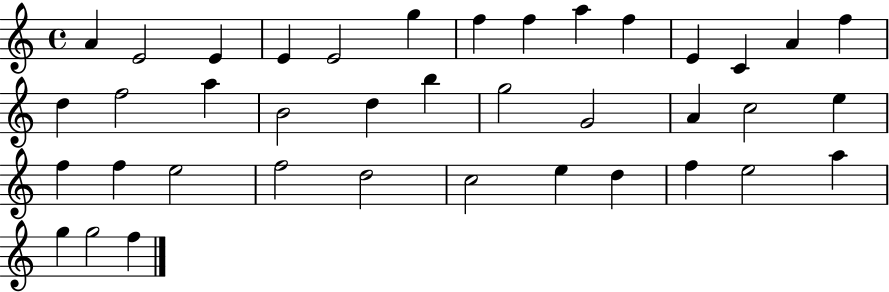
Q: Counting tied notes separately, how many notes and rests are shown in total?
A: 39